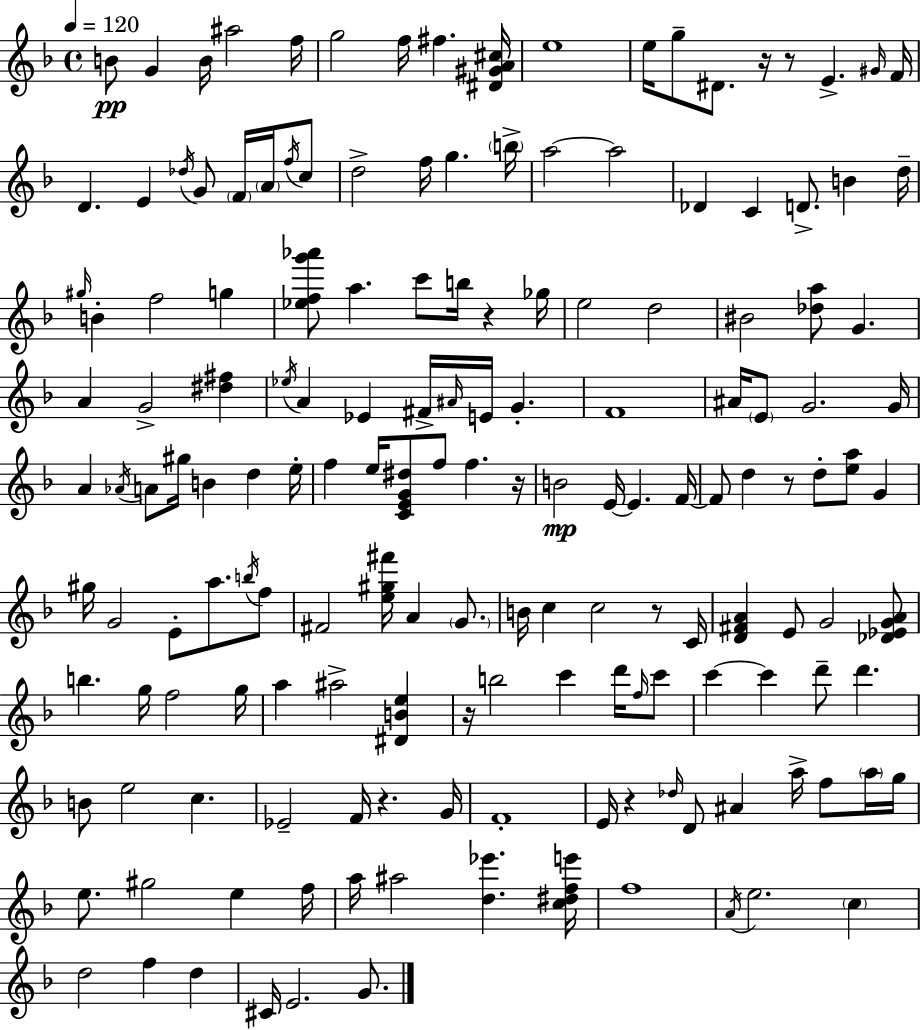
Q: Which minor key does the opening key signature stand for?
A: D minor